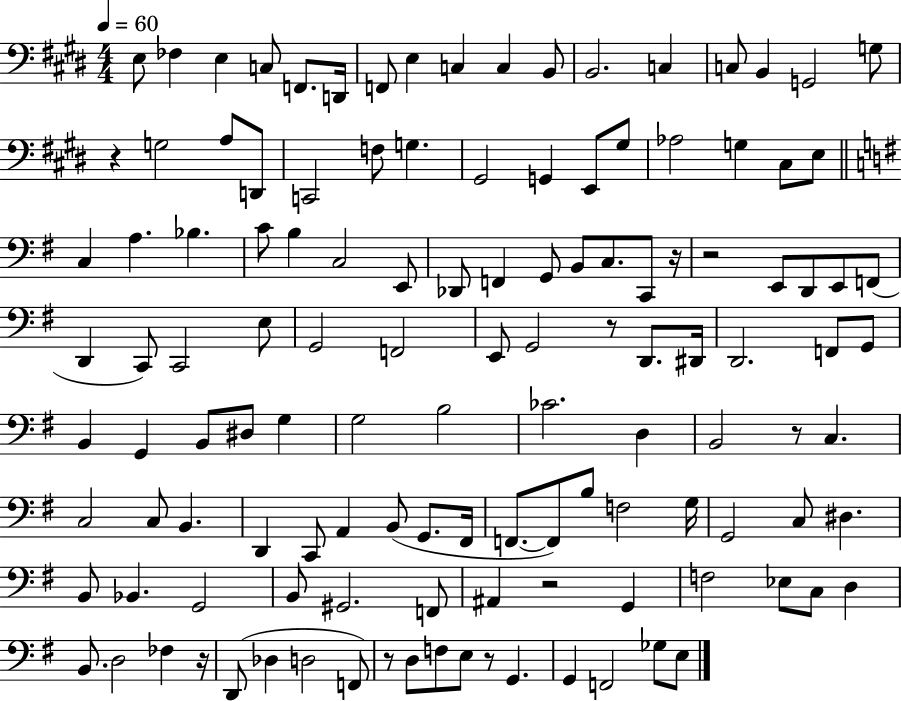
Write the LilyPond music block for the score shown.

{
  \clef bass
  \numericTimeSignature
  \time 4/4
  \key e \major
  \tempo 4 = 60
  e8 fes4 e4 c8 f,8. d,16 | f,8 e4 c4 c4 b,8 | b,2. c4 | c8 b,4 g,2 g8 | \break r4 g2 a8 d,8 | c,2 f8 g4. | gis,2 g,4 e,8 gis8 | aes2 g4 cis8 e8 | \break \bar "||" \break \key e \minor c4 a4. bes4. | c'8 b4 c2 e,8 | des,8 f,4 g,8 b,8 c8. c,8 r16 | r2 e,8 d,8 e,8 f,8( | \break d,4 c,8) c,2 e8 | g,2 f,2 | e,8 g,2 r8 d,8. dis,16 | d,2. f,8 g,8 | \break b,4 g,4 b,8 dis8 g4 | g2 b2 | ces'2. d4 | b,2 r8 c4. | \break c2 c8 b,4. | d,4 c,8 a,4 b,8( g,8. fis,16 | f,8.~ f,8) b8 f2 g16 | g,2 c8 dis4. | \break b,8 bes,4. g,2 | b,8 gis,2. f,8 | ais,4 r2 g,4 | f2 ees8 c8 d4 | \break b,8. d2 fes4 r16 | d,8( des4 d2 f,8) | r8 d8 f8 e8 r8 g,4. | g,4 f,2 ges8 e8 | \break \bar "|."
}